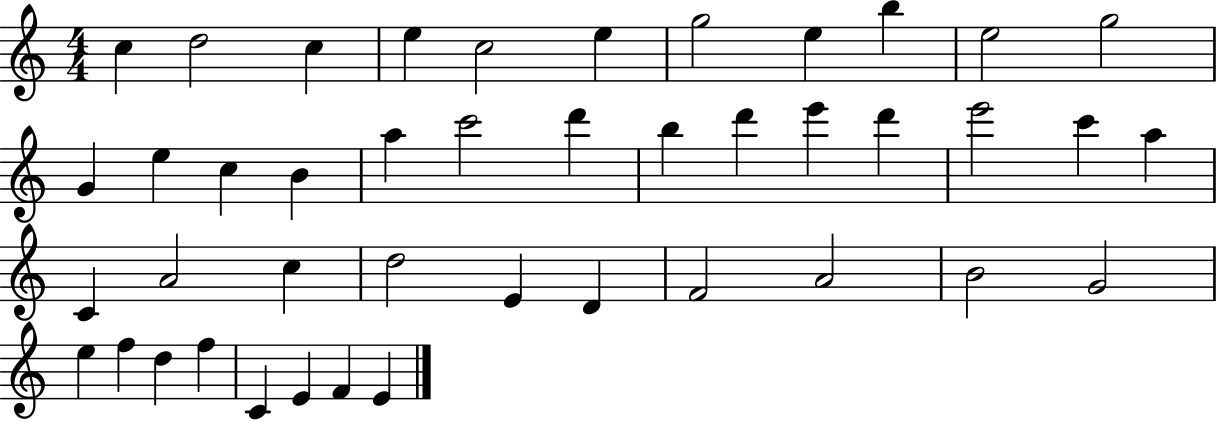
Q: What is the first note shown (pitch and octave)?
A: C5